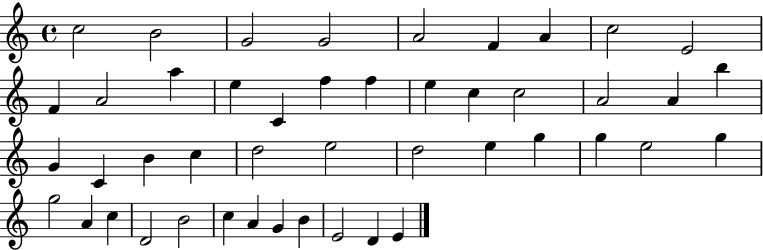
{
  \clef treble
  \time 4/4
  \defaultTimeSignature
  \key c \major
  c''2 b'2 | g'2 g'2 | a'2 f'4 a'4 | c''2 e'2 | \break f'4 a'2 a''4 | e''4 c'4 f''4 f''4 | e''4 c''4 c''2 | a'2 a'4 b''4 | \break g'4 c'4 b'4 c''4 | d''2 e''2 | d''2 e''4 g''4 | g''4 e''2 g''4 | \break g''2 a'4 c''4 | d'2 b'2 | c''4 a'4 g'4 b'4 | e'2 d'4 e'4 | \break \bar "|."
}